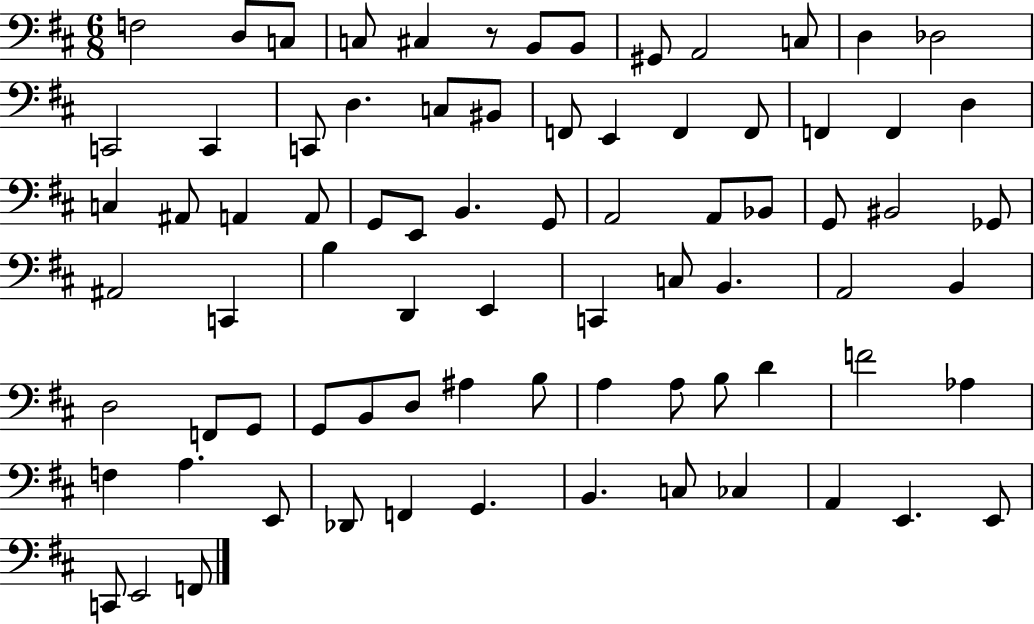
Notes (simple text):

F3/h D3/e C3/e C3/e C#3/q R/e B2/e B2/e G#2/e A2/h C3/e D3/q Db3/h C2/h C2/q C2/e D3/q. C3/e B#2/e F2/e E2/q F2/q F2/e F2/q F2/q D3/q C3/q A#2/e A2/q A2/e G2/e E2/e B2/q. G2/e A2/h A2/e Bb2/e G2/e B#2/h Gb2/e A#2/h C2/q B3/q D2/q E2/q C2/q C3/e B2/q. A2/h B2/q D3/h F2/e G2/e G2/e B2/e D3/e A#3/q B3/e A3/q A3/e B3/e D4/q F4/h Ab3/q F3/q A3/q. E2/e Db2/e F2/q G2/q. B2/q. C3/e Cb3/q A2/q E2/q. E2/e C2/e E2/h F2/e